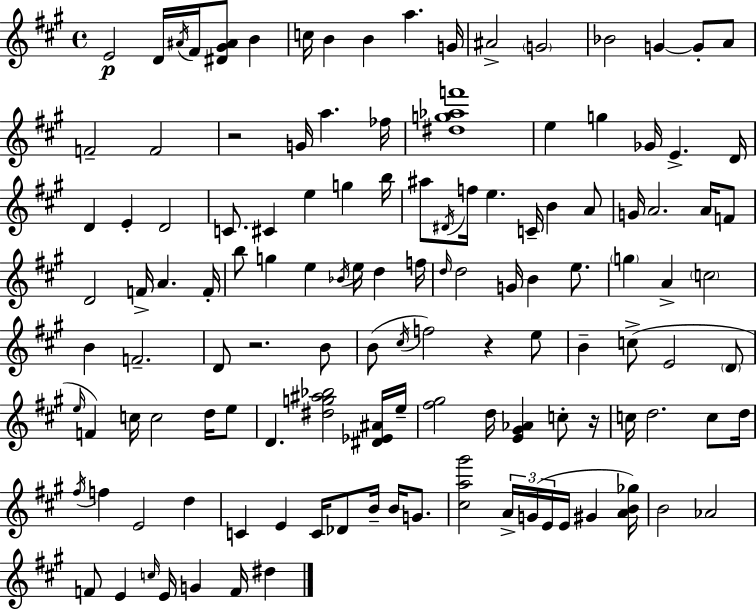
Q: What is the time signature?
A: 4/4